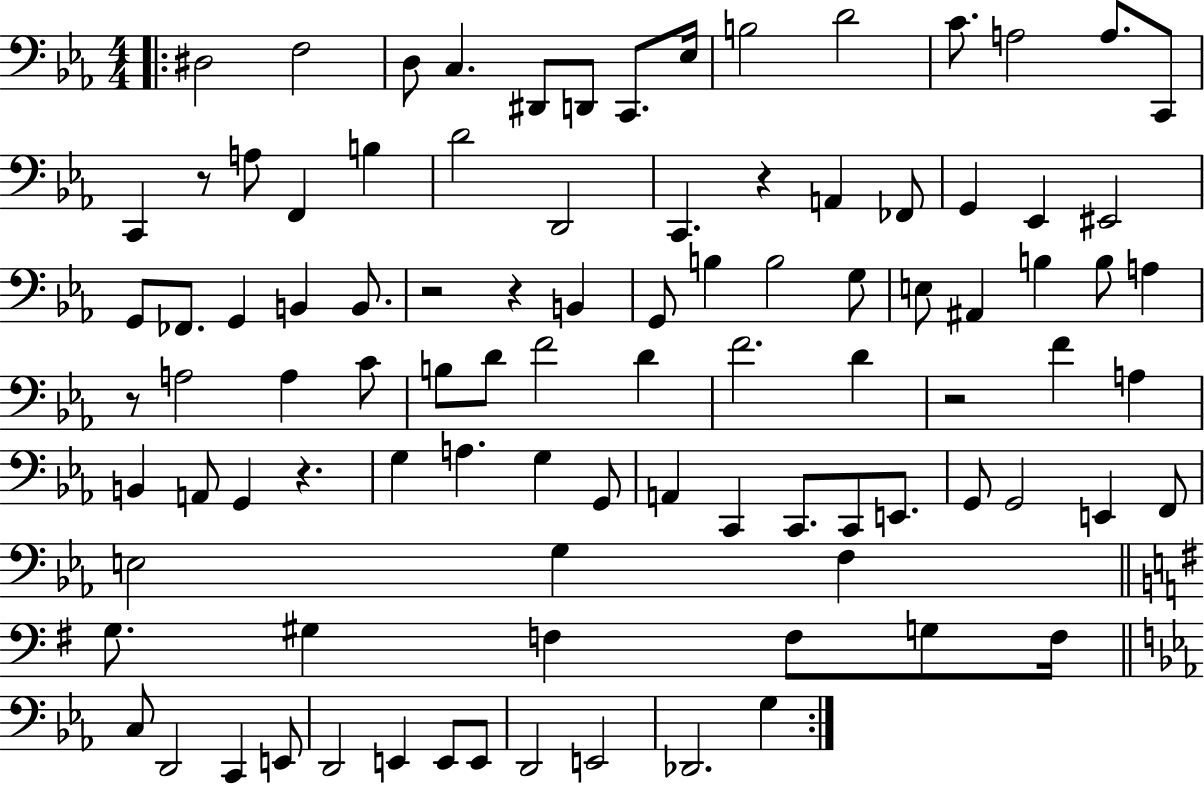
X:1
T:
M:4/4
L:1/8
K:Eb clef=bass
|: ^D,4 F,4 | D, C,3 ^D,, =D,, C,,3/2 E,/2 | =B,4 D4 | C3/2 =A,4 =A,3/2 C,, |
C,,2 z =A, F,,2 =B,2 | D4 D,,4 | C,,3 z2 =A,,2 _F,, | G,,2 E,,2 ^E,,4 |
G,, _F,,3/2 G,,2 =B,,2 =B,,3/2 | z4 z2 =B,,2 | G,, =B,2 =B,4 G, | =E, ^A,,2 =B,2 =B, =A,2 |
z =A,4 =A,2 C | =B, D F4 D2 | F6 D2 | z4 F2 =A,2 |
=B,,2 =A,, G,,2 z3 | G,2 =A,3 G,2 G,, | =A,,2 C,,2 C,,3/2 C,, =E,,3/2 | G,, G,,4 =E,,2 F,, |
=E,4 G,2 F,2 ||
K:G clef=bass
G,3/2 ^G,2 =F,2 =F, =G, =F,/2 ||
K:Eb clef=bass
C, D,,4 C,,2 =E,, | D,,4 =E,,2 =E,, =E,, | D,,4 =E,,4 | _D,,6 G,2 :|